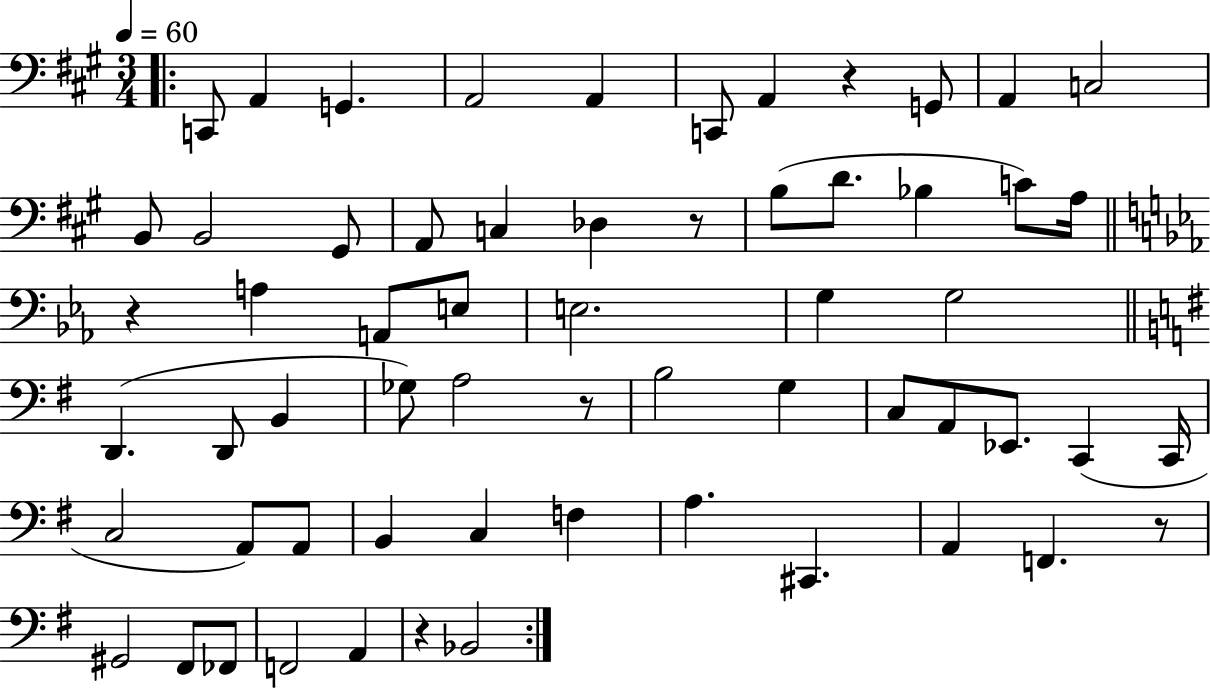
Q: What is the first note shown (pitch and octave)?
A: C2